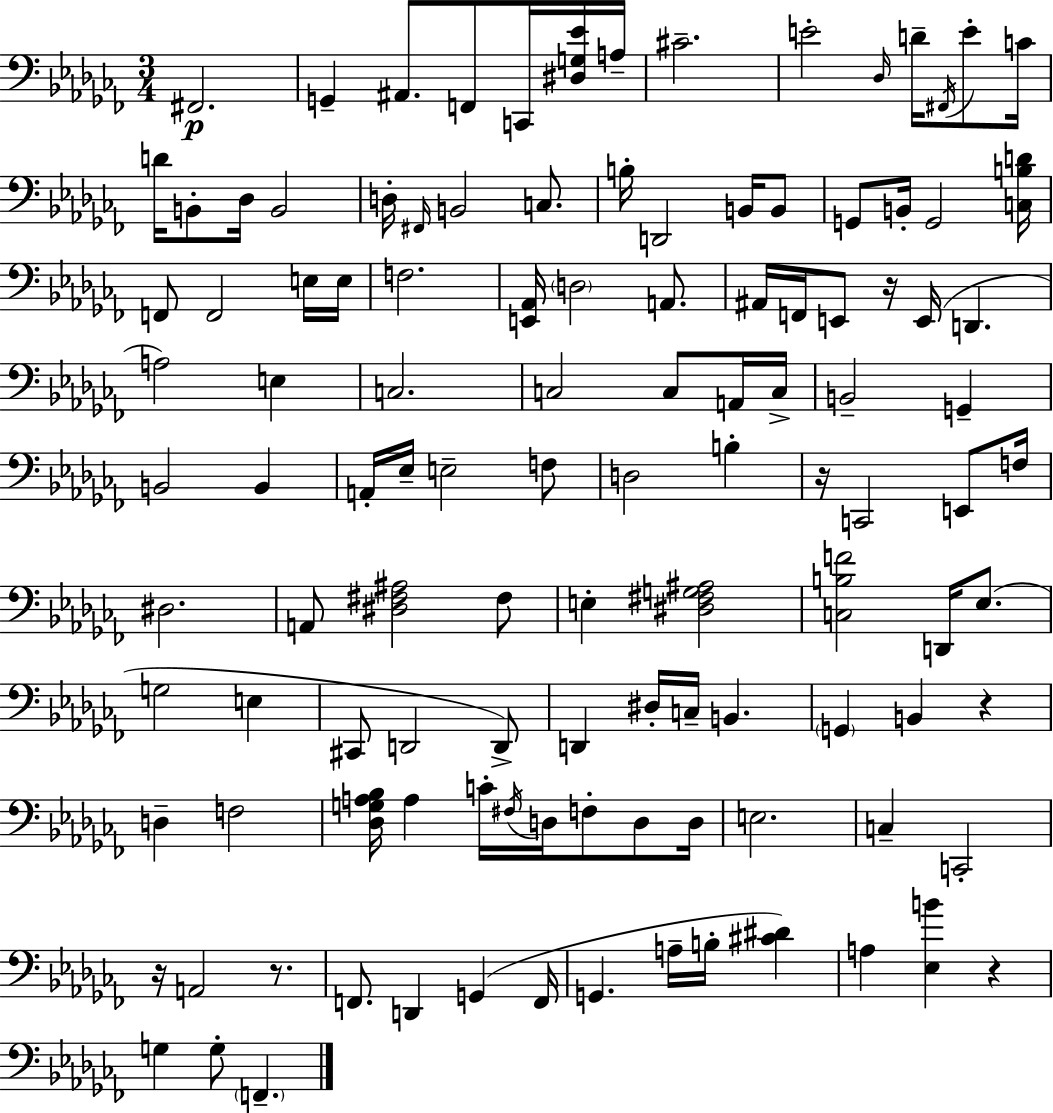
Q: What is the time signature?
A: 3/4